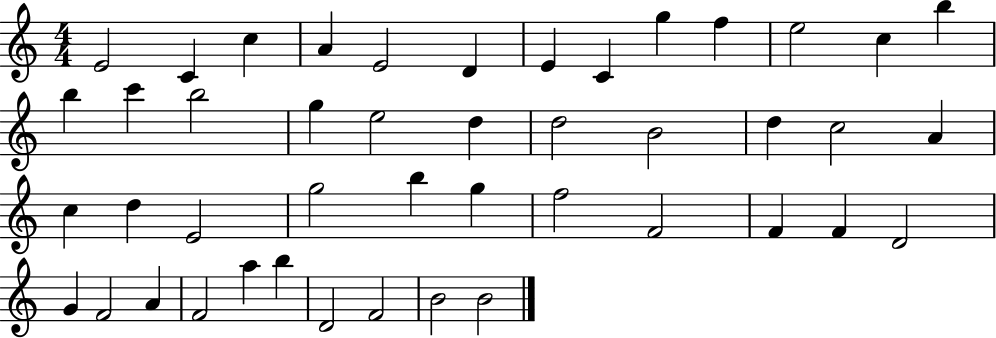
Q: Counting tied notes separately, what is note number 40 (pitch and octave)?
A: A5